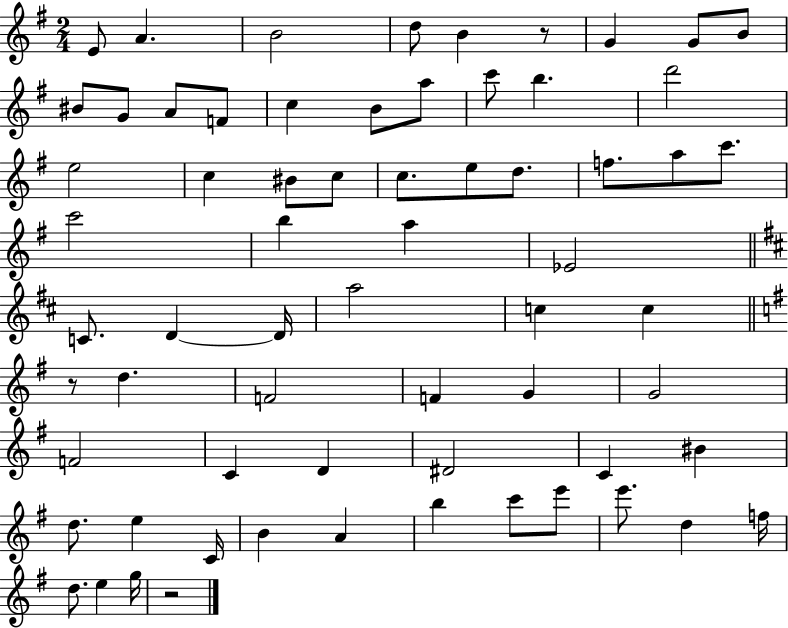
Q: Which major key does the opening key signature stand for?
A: G major